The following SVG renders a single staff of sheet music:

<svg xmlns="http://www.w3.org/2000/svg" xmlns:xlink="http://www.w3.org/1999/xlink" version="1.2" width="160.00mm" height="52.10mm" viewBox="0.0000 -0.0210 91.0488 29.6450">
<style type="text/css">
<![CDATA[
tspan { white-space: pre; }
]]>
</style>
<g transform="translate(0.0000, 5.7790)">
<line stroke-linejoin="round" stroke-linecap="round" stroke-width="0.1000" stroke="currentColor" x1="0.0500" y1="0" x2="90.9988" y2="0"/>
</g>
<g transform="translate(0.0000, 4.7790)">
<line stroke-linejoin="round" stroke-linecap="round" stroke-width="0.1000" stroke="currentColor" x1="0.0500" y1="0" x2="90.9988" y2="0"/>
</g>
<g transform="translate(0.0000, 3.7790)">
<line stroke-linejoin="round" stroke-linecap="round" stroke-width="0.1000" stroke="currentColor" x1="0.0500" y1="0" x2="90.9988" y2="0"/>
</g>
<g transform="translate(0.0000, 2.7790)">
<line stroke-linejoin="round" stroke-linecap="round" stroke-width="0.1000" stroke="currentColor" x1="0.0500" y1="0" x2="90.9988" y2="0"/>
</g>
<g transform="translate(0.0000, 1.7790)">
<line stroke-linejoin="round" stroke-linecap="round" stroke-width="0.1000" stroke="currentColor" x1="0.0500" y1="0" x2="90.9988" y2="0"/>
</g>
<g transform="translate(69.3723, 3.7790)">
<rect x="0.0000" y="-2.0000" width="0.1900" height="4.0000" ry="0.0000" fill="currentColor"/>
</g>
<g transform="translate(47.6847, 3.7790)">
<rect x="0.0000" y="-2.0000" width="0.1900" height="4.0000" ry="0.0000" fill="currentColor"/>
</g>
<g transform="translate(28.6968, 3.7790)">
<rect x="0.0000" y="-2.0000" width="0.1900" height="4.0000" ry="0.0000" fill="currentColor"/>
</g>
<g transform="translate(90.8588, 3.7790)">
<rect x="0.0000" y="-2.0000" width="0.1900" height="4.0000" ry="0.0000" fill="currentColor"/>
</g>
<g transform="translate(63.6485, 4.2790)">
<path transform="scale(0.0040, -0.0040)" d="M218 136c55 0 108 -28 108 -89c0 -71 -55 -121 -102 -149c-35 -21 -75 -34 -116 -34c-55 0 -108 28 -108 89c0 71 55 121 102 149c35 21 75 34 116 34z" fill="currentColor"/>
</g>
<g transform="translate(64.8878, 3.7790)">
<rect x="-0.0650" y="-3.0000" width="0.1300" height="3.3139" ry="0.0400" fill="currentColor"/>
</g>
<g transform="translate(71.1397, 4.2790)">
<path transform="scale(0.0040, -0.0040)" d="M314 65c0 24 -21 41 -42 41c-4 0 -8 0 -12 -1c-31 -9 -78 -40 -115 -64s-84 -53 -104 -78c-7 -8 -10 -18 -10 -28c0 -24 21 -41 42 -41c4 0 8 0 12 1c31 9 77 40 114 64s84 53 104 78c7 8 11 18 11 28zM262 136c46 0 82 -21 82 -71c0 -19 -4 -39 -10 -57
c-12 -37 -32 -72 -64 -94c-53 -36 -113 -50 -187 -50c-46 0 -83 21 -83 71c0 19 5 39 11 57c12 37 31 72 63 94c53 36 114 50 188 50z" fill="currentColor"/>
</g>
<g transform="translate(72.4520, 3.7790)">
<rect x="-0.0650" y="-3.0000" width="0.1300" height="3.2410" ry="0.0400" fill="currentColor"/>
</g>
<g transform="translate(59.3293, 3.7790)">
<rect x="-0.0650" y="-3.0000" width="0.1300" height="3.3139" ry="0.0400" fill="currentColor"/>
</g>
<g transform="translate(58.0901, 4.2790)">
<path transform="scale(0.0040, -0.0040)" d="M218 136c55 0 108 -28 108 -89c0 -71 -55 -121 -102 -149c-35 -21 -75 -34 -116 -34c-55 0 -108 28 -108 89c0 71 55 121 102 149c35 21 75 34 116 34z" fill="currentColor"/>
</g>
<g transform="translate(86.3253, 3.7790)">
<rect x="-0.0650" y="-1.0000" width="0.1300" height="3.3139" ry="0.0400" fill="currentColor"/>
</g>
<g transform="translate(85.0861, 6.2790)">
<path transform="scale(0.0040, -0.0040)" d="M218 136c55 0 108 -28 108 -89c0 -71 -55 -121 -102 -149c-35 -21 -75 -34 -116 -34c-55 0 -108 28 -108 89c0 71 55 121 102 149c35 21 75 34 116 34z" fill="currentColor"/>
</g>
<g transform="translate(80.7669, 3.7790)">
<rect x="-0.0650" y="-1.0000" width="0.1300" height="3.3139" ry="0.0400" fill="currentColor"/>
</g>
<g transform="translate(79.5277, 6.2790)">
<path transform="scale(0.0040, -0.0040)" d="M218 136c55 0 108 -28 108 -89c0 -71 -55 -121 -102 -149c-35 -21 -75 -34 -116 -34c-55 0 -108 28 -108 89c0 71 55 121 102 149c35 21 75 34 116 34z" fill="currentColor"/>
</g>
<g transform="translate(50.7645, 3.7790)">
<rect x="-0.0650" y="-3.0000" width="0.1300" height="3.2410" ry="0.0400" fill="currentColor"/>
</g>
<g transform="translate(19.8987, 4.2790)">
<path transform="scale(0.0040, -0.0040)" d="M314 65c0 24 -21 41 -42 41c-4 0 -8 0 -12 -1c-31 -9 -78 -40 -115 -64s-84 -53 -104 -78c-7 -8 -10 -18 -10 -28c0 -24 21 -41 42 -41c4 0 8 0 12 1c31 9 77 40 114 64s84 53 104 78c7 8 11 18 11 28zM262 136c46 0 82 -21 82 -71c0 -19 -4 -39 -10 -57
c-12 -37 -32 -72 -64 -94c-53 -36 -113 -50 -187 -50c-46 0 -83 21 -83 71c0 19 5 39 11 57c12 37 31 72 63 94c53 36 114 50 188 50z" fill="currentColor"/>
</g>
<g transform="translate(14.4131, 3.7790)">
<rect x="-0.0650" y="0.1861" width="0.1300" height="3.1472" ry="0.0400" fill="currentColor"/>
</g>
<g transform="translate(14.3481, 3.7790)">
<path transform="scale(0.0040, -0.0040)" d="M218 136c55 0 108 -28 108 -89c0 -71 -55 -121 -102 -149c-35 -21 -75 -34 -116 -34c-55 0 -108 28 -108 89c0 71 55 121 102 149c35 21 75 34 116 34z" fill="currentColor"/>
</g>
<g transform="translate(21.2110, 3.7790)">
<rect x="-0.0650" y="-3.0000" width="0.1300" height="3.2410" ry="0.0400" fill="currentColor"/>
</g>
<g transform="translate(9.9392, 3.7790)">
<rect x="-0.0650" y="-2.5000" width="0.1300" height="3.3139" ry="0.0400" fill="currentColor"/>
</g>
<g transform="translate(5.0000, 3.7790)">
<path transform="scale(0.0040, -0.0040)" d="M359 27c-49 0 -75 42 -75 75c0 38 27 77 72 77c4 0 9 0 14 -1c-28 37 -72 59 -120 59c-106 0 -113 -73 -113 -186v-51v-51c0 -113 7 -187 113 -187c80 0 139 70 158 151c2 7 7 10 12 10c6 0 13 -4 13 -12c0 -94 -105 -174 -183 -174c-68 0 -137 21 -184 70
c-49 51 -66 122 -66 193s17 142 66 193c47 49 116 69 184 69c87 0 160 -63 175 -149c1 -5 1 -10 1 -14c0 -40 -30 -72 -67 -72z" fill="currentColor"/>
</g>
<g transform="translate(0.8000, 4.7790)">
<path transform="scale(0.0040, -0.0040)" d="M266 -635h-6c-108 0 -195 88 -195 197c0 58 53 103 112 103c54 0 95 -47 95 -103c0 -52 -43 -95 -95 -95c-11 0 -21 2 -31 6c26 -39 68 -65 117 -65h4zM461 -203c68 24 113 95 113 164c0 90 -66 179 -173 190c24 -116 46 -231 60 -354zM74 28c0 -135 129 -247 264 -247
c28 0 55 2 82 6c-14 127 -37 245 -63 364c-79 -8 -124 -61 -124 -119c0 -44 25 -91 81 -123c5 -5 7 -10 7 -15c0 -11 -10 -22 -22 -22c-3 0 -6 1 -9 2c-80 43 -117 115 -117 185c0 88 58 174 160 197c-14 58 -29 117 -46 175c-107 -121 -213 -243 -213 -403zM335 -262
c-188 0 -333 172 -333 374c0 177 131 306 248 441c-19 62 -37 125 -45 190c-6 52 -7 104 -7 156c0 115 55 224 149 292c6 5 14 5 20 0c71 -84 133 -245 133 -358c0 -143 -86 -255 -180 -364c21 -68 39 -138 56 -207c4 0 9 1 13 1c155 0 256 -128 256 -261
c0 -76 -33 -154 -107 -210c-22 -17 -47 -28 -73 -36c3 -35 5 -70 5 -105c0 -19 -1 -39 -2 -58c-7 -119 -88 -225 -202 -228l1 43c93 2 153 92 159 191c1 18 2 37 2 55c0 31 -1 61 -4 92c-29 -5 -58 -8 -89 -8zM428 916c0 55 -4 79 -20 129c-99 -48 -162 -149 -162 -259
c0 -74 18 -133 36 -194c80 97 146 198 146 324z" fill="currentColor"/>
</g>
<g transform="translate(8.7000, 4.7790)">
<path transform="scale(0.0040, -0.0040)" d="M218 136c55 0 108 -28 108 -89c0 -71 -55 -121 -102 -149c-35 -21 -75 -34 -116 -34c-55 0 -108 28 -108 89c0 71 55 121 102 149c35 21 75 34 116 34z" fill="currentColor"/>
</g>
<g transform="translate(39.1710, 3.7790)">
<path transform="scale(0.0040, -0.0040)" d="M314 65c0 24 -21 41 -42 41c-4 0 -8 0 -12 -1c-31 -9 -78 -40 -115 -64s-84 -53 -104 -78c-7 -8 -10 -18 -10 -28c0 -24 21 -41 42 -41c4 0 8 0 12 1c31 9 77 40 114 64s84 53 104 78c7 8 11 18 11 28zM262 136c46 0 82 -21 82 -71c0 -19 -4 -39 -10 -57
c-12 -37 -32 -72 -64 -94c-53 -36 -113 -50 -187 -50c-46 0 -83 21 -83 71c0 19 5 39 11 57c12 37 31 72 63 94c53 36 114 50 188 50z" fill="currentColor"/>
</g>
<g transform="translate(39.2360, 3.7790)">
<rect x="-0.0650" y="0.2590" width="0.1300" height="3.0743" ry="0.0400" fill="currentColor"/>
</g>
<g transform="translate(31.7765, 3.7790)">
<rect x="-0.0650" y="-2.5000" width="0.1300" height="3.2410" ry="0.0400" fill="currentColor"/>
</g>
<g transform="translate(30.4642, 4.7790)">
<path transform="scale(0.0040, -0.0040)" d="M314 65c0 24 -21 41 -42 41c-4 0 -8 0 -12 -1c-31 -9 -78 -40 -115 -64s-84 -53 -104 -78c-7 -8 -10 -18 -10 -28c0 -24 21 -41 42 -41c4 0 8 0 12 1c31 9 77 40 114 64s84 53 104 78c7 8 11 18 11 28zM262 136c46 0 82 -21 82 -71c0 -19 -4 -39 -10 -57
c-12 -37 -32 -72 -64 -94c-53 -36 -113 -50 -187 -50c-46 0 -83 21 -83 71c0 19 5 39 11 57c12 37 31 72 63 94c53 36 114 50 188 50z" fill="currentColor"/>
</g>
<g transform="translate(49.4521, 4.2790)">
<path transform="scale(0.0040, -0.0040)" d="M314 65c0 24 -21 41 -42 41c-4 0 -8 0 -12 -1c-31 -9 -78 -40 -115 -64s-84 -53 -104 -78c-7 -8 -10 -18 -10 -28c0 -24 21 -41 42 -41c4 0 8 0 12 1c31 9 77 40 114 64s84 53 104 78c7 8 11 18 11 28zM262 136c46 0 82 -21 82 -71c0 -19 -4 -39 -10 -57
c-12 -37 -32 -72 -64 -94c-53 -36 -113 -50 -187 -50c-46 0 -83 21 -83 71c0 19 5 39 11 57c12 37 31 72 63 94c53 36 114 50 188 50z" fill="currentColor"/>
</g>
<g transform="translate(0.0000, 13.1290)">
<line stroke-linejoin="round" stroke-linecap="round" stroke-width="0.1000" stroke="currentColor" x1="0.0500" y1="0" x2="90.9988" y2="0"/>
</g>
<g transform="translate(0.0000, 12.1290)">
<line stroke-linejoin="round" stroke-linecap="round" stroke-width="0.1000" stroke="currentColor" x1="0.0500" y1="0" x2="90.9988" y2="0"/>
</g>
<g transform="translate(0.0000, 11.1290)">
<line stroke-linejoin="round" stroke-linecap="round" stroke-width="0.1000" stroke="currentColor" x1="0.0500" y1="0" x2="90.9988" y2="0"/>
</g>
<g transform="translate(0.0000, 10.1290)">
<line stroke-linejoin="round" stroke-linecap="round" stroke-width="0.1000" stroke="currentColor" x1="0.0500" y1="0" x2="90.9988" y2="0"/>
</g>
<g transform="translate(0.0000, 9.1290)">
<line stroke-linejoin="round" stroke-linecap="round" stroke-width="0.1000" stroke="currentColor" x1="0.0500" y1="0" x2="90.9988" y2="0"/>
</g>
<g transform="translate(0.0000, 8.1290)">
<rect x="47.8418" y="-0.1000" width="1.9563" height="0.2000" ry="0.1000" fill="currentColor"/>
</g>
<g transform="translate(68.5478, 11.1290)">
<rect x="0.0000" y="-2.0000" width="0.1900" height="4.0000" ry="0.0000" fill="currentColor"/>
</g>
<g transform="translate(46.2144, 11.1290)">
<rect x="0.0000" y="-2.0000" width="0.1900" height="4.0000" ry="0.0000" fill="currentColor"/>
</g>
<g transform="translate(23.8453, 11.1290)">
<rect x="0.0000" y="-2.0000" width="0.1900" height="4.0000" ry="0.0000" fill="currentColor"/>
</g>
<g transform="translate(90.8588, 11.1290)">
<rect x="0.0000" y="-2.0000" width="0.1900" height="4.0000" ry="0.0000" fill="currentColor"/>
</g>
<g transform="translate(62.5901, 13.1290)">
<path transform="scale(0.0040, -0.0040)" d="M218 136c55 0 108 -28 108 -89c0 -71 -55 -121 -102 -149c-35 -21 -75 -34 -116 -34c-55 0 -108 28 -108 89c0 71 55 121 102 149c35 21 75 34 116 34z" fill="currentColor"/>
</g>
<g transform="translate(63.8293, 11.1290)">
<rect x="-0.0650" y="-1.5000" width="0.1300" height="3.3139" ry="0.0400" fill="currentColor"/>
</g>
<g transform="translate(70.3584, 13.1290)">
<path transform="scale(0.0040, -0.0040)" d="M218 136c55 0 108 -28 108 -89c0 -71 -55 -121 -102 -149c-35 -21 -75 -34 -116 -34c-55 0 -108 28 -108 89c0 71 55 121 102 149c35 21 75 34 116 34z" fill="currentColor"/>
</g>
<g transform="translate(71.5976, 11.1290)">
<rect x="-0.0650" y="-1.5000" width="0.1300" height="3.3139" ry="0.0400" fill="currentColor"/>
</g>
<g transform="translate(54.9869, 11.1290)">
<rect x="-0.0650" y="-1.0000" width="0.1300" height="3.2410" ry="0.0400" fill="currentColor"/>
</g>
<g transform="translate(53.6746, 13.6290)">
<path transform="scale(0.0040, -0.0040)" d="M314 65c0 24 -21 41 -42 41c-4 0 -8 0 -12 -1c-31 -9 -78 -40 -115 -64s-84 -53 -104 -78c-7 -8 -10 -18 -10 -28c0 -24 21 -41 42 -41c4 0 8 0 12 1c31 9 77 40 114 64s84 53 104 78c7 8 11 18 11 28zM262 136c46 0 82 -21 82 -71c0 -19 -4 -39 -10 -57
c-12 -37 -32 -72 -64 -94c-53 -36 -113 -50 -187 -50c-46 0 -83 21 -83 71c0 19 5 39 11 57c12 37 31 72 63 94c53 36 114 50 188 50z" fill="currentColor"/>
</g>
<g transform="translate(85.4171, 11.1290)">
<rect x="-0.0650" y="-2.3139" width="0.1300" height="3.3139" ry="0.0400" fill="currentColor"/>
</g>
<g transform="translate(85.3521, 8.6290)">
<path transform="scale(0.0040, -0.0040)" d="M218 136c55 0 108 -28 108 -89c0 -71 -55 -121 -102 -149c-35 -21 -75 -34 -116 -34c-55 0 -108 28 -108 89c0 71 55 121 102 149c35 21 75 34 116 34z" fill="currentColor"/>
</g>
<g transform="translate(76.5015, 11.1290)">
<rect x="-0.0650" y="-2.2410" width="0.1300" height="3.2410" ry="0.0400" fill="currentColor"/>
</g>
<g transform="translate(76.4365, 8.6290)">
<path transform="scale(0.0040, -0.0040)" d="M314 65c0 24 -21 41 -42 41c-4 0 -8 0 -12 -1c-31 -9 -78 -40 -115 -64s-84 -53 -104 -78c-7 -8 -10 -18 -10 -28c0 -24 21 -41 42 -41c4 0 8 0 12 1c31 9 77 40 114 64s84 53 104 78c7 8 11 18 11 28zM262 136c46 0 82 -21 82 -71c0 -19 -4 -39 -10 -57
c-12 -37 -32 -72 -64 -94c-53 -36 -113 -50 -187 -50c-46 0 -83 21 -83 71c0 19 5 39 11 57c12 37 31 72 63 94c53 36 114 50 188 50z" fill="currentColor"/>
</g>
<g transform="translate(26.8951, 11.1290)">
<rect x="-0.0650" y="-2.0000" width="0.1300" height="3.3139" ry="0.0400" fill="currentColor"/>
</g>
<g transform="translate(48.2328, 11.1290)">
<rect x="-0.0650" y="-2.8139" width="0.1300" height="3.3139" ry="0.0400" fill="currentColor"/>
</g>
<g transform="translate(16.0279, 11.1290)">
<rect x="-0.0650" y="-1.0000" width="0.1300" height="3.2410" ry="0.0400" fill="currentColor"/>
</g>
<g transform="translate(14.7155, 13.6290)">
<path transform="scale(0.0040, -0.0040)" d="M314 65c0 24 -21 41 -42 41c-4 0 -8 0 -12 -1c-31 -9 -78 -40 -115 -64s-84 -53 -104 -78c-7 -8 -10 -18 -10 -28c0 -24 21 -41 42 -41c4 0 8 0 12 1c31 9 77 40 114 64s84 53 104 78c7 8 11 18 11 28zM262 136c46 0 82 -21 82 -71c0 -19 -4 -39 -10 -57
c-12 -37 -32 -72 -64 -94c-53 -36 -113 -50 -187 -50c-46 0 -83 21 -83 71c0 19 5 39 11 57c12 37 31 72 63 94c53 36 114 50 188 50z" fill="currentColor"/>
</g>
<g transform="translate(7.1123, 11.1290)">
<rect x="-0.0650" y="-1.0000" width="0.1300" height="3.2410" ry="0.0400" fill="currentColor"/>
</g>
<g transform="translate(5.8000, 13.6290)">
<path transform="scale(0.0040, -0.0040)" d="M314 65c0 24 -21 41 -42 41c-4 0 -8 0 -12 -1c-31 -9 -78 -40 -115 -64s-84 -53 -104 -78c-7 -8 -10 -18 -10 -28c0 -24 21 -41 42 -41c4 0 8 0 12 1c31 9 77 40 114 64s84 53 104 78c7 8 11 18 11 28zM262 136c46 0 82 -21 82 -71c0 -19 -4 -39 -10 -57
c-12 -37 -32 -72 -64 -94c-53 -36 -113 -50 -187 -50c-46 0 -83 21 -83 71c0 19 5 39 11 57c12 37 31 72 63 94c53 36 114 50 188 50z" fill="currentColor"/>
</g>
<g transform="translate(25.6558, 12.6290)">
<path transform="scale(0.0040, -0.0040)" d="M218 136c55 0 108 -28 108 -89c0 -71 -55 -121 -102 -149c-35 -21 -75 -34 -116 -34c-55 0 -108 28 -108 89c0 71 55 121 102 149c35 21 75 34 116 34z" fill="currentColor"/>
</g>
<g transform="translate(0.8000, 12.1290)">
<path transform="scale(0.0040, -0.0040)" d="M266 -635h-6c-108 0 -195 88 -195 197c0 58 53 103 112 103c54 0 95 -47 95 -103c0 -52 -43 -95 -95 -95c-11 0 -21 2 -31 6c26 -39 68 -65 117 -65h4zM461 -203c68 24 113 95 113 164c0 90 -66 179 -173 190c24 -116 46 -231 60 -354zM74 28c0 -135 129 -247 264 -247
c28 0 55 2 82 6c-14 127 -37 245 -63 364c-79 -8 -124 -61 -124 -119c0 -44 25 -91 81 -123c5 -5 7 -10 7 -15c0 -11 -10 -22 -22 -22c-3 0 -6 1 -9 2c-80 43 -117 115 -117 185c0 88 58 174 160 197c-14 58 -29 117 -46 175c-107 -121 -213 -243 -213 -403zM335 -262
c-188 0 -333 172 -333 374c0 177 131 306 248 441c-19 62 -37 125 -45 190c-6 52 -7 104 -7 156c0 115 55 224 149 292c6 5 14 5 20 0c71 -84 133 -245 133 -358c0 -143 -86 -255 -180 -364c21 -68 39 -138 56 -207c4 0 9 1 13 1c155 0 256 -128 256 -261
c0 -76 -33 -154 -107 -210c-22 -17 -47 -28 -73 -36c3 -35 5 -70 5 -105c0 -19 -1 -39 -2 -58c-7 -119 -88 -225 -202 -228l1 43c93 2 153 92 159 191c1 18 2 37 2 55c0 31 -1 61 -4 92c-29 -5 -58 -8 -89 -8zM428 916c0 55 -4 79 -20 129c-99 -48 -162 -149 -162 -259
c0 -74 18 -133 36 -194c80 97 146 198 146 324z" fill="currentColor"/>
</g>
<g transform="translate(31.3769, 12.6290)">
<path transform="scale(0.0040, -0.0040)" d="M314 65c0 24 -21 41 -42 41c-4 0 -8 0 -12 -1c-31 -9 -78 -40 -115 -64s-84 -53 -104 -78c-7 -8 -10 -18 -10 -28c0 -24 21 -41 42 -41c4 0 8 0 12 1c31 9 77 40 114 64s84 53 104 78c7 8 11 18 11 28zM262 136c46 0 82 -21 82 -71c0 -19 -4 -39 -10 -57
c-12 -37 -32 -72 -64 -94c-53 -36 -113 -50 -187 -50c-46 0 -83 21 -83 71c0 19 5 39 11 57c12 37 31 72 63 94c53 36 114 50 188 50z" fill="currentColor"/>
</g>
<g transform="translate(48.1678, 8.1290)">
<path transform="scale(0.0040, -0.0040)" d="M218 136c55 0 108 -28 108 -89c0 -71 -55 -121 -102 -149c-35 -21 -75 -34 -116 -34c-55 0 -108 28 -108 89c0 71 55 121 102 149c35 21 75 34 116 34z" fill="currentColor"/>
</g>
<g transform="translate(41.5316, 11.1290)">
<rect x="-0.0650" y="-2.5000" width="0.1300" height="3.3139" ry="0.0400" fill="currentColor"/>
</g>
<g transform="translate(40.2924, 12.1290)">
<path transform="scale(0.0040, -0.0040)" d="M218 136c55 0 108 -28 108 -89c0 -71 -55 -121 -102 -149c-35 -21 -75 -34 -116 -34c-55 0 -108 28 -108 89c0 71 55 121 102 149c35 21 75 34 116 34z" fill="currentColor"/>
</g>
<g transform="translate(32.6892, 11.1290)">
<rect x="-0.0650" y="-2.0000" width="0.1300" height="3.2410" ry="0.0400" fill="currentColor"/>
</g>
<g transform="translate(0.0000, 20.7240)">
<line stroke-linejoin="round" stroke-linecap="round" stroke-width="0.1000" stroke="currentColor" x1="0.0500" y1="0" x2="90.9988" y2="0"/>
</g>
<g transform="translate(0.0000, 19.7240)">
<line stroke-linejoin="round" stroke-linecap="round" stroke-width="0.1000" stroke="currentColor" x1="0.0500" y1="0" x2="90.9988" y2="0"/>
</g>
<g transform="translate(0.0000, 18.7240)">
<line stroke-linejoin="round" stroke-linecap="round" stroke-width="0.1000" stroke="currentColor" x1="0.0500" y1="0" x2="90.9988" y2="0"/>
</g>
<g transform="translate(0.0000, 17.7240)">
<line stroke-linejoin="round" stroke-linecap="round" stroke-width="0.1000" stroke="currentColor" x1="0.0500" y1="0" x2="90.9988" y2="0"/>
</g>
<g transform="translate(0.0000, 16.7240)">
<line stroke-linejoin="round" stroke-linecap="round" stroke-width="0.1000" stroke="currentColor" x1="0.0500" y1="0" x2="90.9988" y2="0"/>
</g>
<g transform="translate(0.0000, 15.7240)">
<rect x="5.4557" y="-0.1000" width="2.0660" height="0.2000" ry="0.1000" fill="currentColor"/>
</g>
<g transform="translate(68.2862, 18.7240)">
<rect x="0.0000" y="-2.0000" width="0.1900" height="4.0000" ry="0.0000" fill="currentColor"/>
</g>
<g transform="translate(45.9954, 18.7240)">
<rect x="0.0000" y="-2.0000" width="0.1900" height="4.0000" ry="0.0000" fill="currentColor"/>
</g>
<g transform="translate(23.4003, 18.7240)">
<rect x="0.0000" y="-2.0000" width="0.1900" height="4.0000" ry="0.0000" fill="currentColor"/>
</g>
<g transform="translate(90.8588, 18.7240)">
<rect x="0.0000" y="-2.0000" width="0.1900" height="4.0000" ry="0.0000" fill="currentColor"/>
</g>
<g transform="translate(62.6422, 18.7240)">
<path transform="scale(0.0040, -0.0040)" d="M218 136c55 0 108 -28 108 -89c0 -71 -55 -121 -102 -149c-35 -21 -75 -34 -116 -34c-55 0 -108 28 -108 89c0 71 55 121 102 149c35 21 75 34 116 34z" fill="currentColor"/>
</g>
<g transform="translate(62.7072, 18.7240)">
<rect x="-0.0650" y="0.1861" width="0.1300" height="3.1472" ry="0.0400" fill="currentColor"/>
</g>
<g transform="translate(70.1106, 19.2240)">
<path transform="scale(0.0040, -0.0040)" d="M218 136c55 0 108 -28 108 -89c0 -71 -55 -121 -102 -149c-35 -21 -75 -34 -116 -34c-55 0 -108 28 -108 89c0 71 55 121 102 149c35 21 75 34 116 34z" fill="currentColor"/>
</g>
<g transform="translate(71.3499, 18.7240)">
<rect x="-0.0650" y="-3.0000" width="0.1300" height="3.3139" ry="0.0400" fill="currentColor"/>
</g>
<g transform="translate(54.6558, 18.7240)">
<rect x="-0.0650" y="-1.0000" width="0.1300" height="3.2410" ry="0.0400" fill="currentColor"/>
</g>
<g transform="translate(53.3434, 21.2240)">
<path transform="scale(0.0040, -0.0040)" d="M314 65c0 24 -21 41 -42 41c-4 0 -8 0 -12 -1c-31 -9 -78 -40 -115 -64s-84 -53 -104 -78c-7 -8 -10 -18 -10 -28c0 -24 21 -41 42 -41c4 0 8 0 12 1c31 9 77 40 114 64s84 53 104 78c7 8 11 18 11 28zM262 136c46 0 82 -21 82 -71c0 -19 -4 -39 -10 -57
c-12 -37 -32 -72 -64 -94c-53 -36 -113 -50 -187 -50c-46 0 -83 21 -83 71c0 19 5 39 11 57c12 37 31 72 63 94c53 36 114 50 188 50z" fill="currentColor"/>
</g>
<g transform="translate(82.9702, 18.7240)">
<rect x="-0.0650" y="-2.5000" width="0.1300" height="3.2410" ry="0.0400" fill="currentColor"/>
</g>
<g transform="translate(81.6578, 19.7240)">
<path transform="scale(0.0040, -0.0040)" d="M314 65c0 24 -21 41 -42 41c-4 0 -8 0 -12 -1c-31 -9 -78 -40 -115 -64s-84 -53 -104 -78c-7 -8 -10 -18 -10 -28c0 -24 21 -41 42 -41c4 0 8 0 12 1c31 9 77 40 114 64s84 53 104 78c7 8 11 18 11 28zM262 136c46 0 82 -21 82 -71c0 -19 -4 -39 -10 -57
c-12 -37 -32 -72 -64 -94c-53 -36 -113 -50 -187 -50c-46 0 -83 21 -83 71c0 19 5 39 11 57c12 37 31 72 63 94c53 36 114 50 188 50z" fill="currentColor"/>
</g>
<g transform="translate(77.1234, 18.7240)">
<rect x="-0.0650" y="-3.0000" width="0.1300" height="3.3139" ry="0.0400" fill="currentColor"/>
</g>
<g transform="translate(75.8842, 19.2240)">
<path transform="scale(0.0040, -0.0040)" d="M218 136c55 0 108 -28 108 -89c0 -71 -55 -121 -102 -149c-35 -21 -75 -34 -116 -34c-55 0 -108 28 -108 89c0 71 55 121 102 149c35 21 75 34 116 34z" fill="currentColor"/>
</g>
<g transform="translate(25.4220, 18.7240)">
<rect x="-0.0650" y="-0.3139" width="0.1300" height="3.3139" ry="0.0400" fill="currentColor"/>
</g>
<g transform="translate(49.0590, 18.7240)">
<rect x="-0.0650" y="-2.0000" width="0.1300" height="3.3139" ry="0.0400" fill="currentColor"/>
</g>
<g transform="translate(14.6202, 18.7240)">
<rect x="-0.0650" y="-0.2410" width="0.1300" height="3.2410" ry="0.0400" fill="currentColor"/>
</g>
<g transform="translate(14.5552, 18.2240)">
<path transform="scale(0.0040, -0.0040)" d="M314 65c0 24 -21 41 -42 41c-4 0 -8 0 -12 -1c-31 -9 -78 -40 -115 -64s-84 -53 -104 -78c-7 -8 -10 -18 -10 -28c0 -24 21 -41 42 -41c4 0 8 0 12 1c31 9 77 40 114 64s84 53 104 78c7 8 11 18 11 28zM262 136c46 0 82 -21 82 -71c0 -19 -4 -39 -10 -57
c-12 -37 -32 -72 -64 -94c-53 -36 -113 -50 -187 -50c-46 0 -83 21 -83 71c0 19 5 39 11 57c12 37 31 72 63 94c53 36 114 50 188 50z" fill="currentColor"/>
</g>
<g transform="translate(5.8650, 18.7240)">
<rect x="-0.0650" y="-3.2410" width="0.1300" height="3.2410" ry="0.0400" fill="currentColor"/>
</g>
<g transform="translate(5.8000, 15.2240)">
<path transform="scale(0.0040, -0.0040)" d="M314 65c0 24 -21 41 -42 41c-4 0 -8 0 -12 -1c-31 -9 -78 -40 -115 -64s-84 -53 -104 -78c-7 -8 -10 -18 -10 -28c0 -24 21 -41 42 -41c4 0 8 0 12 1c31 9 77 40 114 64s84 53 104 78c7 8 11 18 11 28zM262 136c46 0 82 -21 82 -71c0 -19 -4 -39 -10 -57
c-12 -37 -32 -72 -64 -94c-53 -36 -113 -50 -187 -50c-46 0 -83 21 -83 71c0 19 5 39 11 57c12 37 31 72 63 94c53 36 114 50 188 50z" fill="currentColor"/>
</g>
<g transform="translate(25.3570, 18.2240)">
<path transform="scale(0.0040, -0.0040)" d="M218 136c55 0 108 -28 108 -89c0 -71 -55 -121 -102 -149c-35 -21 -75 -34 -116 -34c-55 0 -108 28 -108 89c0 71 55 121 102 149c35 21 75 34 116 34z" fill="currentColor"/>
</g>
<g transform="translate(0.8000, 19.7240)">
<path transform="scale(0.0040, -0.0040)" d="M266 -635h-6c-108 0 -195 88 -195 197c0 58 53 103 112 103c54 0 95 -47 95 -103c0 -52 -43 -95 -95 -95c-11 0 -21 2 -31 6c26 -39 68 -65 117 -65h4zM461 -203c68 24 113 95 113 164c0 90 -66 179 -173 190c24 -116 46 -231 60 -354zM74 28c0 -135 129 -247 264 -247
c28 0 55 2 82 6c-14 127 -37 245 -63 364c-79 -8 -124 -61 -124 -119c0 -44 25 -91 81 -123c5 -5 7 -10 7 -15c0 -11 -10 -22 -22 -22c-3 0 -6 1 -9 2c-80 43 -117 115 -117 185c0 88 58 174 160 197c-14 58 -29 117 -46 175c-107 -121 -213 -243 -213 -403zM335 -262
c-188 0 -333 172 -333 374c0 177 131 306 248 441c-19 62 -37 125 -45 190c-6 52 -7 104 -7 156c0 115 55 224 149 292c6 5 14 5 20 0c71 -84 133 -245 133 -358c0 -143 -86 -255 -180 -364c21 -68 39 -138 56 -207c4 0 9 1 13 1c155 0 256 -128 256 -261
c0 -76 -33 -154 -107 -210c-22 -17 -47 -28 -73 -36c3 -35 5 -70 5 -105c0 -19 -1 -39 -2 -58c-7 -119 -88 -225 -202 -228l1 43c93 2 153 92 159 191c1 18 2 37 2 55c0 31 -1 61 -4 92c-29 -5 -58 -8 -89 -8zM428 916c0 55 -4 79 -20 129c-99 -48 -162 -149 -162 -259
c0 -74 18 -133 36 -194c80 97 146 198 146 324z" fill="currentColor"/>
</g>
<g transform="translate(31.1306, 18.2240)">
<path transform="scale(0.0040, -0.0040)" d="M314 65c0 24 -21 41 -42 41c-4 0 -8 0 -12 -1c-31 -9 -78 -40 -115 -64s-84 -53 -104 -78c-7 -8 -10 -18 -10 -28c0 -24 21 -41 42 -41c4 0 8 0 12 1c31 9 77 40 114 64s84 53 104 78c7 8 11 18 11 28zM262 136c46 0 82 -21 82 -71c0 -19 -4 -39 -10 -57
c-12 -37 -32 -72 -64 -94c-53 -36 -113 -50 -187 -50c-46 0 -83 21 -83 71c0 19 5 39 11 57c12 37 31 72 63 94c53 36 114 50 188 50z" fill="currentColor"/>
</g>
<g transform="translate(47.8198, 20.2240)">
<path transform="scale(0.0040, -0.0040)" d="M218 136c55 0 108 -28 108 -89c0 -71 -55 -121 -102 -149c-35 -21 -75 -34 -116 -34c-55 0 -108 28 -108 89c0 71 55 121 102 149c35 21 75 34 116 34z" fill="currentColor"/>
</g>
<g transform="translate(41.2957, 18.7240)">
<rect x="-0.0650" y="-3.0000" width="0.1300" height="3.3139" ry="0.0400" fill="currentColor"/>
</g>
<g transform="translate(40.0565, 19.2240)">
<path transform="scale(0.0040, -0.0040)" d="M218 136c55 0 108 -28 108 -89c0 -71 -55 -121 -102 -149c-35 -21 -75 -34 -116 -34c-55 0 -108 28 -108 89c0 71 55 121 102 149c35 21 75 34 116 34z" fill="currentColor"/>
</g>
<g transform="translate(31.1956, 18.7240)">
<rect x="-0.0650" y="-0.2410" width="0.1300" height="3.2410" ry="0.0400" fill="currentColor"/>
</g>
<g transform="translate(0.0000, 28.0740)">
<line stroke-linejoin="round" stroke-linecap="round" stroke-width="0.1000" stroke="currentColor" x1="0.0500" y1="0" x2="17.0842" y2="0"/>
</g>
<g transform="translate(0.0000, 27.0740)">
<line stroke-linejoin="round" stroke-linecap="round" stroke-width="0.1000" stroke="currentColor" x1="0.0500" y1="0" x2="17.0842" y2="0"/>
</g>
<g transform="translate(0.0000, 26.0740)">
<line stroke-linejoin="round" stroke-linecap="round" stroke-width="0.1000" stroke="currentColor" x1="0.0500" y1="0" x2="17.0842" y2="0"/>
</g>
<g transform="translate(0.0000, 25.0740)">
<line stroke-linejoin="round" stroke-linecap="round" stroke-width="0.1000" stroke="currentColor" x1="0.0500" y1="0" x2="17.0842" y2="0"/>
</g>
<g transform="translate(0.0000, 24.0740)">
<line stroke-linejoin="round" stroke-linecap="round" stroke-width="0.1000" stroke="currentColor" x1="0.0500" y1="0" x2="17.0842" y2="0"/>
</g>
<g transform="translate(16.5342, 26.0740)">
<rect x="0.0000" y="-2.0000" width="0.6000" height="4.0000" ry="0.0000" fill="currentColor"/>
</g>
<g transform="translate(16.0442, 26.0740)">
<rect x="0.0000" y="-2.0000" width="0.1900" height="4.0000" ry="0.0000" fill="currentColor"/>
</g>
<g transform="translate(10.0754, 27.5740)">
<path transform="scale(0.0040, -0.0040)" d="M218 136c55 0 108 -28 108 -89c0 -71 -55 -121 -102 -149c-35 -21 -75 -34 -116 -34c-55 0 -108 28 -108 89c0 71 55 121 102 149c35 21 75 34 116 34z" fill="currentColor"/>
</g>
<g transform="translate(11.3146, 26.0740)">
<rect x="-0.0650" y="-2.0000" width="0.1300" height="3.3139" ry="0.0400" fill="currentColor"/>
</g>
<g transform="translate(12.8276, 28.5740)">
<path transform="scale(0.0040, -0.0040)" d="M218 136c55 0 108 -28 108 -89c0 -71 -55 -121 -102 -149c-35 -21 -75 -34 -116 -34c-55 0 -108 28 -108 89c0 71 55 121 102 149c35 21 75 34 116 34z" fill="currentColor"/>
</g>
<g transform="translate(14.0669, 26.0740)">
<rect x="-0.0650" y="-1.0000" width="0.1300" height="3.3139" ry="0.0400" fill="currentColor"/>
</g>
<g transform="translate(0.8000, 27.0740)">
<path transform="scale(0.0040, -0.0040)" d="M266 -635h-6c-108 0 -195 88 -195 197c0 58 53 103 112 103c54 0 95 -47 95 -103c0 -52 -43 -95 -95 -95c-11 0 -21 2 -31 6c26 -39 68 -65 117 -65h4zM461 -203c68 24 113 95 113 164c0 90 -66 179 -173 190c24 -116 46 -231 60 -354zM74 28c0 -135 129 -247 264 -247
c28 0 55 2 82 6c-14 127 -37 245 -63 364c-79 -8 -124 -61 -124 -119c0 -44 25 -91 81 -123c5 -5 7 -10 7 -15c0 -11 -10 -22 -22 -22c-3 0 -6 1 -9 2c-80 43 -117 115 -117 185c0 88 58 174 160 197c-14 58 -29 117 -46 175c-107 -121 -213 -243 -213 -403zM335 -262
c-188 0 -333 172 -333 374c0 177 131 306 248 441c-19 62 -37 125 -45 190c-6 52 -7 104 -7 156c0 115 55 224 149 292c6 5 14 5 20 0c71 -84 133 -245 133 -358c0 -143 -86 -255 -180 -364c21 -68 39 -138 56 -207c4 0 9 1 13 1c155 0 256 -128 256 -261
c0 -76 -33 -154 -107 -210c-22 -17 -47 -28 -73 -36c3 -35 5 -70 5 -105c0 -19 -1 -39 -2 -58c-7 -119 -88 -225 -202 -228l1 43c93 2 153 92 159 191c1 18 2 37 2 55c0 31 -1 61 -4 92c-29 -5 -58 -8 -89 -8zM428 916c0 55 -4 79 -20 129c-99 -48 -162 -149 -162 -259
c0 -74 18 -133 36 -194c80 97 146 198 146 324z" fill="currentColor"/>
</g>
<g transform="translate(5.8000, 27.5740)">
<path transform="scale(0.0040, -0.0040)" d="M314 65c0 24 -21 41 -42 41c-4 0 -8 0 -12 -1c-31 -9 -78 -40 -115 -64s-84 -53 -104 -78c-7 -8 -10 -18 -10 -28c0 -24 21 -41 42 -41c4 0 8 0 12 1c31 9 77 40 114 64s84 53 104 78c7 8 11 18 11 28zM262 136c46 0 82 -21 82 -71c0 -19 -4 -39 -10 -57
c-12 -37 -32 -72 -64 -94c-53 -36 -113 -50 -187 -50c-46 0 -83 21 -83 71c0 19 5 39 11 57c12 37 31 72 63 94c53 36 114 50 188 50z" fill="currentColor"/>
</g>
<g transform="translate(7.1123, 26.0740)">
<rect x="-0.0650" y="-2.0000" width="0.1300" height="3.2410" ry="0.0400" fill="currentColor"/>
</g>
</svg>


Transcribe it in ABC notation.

X:1
T:
M:C
L:1/8
K:C
G2 B2 A4 | G4 B4 | A4 A2 A2 | A4 D2 D2 |
D4 D4 | F2 F4 G2 | a2 D4 E2 | E2 g4 g2 |
b4 c4 | c2 c4 A2 | F2 D4 B2 | A2 A2 G4 |
F4 F2 D2 |]